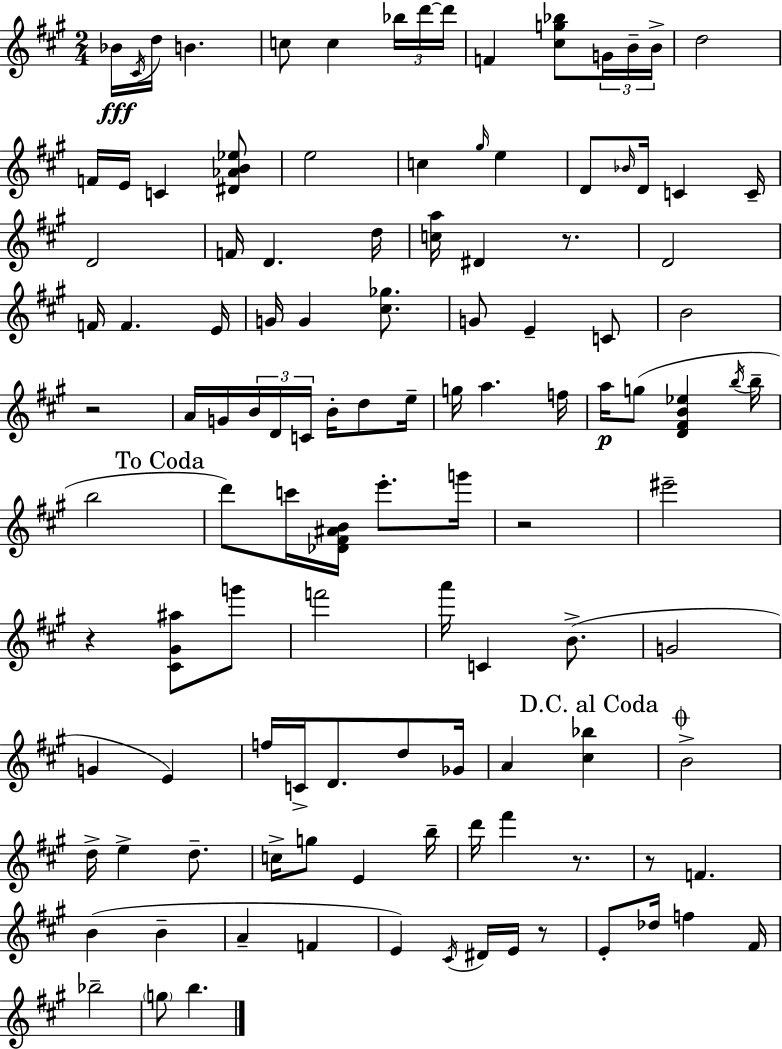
{
  \clef treble
  \numericTimeSignature
  \time 2/4
  \key a \major
  bes'16\fff \acciaccatura { cis'16 } d''16 b'4. | c''8 c''4 \tuplet 3/2 { bes''16 d'''16~ d'''16 } | f'4 <cis'' g'' bes''>8 \tuplet 3/2 { g'16 b'16-- b'16-> } | d''2 | \break f'16 e'16 c'4 <dis' aes' b' ees''>8 | e''2 | c''4 \grace { gis''16 } e''4 | d'8 \grace { bes'16 } d'16 c'4 c'16-- | \break d'2 | f'16 d'4. d''16 | <c'' a''>16 dis'4 r8. | d'2 | \break f'16 f'4. e'16 | g'16 g'4 <cis'' ges''>8. | g'8 e'4-- c'8 | b'2 | \break r2 | a'16 g'16 \tuplet 3/2 { b'16 d'16 c'16 } b'16-. d''8 e''16-- | g''16 a''4. f''16 | a''16\p g''8( <d' fis' b' ees''>4 \acciaccatura { b''16 } b''16-- | \break b''2 | \once \override Score.RehearsalMark.break-visibility = #begin-of-line-invisible \once \override Score.RehearsalMark.self-alignment-X = #RIGHT \mark "To Coda" d'''8) c'''16 <des' fis' ais' b'>16 e'''8.-. g'''16 | r2 | eis'''2-- | \break r4 <cis' gis' ais''>8 g'''8 | f'''2 | a'''16 c'4 b'8.->( | g'2 | \break g'4 e'4) | f''16 c'16-> d'8. d''8 ges'16 | a'4 <cis'' bes''>4 | \once \override Score.RehearsalMark.break-visibility = #begin-of-line-invisible \once \override Score.RehearsalMark.self-alignment-X = #RIGHT \mark "D.C. al Coda" <>^\markup { \musicglyph "scripts.coda" } b'2-> | \break d''16-> e''4-> d''8.-- | c''16-> g''8 e'4 b''16-- | d'''16 fis'''4 r8. | r8 f'4. | \break b'4( b'4-- | a'4-- f'4 | e'4) \acciaccatura { cis'16 } dis'16 e'16 r8 | e'8-. des''16 f''4 fis'16 | \break bes''2-- | \parenthesize g''8 b''4. | \bar "|."
}